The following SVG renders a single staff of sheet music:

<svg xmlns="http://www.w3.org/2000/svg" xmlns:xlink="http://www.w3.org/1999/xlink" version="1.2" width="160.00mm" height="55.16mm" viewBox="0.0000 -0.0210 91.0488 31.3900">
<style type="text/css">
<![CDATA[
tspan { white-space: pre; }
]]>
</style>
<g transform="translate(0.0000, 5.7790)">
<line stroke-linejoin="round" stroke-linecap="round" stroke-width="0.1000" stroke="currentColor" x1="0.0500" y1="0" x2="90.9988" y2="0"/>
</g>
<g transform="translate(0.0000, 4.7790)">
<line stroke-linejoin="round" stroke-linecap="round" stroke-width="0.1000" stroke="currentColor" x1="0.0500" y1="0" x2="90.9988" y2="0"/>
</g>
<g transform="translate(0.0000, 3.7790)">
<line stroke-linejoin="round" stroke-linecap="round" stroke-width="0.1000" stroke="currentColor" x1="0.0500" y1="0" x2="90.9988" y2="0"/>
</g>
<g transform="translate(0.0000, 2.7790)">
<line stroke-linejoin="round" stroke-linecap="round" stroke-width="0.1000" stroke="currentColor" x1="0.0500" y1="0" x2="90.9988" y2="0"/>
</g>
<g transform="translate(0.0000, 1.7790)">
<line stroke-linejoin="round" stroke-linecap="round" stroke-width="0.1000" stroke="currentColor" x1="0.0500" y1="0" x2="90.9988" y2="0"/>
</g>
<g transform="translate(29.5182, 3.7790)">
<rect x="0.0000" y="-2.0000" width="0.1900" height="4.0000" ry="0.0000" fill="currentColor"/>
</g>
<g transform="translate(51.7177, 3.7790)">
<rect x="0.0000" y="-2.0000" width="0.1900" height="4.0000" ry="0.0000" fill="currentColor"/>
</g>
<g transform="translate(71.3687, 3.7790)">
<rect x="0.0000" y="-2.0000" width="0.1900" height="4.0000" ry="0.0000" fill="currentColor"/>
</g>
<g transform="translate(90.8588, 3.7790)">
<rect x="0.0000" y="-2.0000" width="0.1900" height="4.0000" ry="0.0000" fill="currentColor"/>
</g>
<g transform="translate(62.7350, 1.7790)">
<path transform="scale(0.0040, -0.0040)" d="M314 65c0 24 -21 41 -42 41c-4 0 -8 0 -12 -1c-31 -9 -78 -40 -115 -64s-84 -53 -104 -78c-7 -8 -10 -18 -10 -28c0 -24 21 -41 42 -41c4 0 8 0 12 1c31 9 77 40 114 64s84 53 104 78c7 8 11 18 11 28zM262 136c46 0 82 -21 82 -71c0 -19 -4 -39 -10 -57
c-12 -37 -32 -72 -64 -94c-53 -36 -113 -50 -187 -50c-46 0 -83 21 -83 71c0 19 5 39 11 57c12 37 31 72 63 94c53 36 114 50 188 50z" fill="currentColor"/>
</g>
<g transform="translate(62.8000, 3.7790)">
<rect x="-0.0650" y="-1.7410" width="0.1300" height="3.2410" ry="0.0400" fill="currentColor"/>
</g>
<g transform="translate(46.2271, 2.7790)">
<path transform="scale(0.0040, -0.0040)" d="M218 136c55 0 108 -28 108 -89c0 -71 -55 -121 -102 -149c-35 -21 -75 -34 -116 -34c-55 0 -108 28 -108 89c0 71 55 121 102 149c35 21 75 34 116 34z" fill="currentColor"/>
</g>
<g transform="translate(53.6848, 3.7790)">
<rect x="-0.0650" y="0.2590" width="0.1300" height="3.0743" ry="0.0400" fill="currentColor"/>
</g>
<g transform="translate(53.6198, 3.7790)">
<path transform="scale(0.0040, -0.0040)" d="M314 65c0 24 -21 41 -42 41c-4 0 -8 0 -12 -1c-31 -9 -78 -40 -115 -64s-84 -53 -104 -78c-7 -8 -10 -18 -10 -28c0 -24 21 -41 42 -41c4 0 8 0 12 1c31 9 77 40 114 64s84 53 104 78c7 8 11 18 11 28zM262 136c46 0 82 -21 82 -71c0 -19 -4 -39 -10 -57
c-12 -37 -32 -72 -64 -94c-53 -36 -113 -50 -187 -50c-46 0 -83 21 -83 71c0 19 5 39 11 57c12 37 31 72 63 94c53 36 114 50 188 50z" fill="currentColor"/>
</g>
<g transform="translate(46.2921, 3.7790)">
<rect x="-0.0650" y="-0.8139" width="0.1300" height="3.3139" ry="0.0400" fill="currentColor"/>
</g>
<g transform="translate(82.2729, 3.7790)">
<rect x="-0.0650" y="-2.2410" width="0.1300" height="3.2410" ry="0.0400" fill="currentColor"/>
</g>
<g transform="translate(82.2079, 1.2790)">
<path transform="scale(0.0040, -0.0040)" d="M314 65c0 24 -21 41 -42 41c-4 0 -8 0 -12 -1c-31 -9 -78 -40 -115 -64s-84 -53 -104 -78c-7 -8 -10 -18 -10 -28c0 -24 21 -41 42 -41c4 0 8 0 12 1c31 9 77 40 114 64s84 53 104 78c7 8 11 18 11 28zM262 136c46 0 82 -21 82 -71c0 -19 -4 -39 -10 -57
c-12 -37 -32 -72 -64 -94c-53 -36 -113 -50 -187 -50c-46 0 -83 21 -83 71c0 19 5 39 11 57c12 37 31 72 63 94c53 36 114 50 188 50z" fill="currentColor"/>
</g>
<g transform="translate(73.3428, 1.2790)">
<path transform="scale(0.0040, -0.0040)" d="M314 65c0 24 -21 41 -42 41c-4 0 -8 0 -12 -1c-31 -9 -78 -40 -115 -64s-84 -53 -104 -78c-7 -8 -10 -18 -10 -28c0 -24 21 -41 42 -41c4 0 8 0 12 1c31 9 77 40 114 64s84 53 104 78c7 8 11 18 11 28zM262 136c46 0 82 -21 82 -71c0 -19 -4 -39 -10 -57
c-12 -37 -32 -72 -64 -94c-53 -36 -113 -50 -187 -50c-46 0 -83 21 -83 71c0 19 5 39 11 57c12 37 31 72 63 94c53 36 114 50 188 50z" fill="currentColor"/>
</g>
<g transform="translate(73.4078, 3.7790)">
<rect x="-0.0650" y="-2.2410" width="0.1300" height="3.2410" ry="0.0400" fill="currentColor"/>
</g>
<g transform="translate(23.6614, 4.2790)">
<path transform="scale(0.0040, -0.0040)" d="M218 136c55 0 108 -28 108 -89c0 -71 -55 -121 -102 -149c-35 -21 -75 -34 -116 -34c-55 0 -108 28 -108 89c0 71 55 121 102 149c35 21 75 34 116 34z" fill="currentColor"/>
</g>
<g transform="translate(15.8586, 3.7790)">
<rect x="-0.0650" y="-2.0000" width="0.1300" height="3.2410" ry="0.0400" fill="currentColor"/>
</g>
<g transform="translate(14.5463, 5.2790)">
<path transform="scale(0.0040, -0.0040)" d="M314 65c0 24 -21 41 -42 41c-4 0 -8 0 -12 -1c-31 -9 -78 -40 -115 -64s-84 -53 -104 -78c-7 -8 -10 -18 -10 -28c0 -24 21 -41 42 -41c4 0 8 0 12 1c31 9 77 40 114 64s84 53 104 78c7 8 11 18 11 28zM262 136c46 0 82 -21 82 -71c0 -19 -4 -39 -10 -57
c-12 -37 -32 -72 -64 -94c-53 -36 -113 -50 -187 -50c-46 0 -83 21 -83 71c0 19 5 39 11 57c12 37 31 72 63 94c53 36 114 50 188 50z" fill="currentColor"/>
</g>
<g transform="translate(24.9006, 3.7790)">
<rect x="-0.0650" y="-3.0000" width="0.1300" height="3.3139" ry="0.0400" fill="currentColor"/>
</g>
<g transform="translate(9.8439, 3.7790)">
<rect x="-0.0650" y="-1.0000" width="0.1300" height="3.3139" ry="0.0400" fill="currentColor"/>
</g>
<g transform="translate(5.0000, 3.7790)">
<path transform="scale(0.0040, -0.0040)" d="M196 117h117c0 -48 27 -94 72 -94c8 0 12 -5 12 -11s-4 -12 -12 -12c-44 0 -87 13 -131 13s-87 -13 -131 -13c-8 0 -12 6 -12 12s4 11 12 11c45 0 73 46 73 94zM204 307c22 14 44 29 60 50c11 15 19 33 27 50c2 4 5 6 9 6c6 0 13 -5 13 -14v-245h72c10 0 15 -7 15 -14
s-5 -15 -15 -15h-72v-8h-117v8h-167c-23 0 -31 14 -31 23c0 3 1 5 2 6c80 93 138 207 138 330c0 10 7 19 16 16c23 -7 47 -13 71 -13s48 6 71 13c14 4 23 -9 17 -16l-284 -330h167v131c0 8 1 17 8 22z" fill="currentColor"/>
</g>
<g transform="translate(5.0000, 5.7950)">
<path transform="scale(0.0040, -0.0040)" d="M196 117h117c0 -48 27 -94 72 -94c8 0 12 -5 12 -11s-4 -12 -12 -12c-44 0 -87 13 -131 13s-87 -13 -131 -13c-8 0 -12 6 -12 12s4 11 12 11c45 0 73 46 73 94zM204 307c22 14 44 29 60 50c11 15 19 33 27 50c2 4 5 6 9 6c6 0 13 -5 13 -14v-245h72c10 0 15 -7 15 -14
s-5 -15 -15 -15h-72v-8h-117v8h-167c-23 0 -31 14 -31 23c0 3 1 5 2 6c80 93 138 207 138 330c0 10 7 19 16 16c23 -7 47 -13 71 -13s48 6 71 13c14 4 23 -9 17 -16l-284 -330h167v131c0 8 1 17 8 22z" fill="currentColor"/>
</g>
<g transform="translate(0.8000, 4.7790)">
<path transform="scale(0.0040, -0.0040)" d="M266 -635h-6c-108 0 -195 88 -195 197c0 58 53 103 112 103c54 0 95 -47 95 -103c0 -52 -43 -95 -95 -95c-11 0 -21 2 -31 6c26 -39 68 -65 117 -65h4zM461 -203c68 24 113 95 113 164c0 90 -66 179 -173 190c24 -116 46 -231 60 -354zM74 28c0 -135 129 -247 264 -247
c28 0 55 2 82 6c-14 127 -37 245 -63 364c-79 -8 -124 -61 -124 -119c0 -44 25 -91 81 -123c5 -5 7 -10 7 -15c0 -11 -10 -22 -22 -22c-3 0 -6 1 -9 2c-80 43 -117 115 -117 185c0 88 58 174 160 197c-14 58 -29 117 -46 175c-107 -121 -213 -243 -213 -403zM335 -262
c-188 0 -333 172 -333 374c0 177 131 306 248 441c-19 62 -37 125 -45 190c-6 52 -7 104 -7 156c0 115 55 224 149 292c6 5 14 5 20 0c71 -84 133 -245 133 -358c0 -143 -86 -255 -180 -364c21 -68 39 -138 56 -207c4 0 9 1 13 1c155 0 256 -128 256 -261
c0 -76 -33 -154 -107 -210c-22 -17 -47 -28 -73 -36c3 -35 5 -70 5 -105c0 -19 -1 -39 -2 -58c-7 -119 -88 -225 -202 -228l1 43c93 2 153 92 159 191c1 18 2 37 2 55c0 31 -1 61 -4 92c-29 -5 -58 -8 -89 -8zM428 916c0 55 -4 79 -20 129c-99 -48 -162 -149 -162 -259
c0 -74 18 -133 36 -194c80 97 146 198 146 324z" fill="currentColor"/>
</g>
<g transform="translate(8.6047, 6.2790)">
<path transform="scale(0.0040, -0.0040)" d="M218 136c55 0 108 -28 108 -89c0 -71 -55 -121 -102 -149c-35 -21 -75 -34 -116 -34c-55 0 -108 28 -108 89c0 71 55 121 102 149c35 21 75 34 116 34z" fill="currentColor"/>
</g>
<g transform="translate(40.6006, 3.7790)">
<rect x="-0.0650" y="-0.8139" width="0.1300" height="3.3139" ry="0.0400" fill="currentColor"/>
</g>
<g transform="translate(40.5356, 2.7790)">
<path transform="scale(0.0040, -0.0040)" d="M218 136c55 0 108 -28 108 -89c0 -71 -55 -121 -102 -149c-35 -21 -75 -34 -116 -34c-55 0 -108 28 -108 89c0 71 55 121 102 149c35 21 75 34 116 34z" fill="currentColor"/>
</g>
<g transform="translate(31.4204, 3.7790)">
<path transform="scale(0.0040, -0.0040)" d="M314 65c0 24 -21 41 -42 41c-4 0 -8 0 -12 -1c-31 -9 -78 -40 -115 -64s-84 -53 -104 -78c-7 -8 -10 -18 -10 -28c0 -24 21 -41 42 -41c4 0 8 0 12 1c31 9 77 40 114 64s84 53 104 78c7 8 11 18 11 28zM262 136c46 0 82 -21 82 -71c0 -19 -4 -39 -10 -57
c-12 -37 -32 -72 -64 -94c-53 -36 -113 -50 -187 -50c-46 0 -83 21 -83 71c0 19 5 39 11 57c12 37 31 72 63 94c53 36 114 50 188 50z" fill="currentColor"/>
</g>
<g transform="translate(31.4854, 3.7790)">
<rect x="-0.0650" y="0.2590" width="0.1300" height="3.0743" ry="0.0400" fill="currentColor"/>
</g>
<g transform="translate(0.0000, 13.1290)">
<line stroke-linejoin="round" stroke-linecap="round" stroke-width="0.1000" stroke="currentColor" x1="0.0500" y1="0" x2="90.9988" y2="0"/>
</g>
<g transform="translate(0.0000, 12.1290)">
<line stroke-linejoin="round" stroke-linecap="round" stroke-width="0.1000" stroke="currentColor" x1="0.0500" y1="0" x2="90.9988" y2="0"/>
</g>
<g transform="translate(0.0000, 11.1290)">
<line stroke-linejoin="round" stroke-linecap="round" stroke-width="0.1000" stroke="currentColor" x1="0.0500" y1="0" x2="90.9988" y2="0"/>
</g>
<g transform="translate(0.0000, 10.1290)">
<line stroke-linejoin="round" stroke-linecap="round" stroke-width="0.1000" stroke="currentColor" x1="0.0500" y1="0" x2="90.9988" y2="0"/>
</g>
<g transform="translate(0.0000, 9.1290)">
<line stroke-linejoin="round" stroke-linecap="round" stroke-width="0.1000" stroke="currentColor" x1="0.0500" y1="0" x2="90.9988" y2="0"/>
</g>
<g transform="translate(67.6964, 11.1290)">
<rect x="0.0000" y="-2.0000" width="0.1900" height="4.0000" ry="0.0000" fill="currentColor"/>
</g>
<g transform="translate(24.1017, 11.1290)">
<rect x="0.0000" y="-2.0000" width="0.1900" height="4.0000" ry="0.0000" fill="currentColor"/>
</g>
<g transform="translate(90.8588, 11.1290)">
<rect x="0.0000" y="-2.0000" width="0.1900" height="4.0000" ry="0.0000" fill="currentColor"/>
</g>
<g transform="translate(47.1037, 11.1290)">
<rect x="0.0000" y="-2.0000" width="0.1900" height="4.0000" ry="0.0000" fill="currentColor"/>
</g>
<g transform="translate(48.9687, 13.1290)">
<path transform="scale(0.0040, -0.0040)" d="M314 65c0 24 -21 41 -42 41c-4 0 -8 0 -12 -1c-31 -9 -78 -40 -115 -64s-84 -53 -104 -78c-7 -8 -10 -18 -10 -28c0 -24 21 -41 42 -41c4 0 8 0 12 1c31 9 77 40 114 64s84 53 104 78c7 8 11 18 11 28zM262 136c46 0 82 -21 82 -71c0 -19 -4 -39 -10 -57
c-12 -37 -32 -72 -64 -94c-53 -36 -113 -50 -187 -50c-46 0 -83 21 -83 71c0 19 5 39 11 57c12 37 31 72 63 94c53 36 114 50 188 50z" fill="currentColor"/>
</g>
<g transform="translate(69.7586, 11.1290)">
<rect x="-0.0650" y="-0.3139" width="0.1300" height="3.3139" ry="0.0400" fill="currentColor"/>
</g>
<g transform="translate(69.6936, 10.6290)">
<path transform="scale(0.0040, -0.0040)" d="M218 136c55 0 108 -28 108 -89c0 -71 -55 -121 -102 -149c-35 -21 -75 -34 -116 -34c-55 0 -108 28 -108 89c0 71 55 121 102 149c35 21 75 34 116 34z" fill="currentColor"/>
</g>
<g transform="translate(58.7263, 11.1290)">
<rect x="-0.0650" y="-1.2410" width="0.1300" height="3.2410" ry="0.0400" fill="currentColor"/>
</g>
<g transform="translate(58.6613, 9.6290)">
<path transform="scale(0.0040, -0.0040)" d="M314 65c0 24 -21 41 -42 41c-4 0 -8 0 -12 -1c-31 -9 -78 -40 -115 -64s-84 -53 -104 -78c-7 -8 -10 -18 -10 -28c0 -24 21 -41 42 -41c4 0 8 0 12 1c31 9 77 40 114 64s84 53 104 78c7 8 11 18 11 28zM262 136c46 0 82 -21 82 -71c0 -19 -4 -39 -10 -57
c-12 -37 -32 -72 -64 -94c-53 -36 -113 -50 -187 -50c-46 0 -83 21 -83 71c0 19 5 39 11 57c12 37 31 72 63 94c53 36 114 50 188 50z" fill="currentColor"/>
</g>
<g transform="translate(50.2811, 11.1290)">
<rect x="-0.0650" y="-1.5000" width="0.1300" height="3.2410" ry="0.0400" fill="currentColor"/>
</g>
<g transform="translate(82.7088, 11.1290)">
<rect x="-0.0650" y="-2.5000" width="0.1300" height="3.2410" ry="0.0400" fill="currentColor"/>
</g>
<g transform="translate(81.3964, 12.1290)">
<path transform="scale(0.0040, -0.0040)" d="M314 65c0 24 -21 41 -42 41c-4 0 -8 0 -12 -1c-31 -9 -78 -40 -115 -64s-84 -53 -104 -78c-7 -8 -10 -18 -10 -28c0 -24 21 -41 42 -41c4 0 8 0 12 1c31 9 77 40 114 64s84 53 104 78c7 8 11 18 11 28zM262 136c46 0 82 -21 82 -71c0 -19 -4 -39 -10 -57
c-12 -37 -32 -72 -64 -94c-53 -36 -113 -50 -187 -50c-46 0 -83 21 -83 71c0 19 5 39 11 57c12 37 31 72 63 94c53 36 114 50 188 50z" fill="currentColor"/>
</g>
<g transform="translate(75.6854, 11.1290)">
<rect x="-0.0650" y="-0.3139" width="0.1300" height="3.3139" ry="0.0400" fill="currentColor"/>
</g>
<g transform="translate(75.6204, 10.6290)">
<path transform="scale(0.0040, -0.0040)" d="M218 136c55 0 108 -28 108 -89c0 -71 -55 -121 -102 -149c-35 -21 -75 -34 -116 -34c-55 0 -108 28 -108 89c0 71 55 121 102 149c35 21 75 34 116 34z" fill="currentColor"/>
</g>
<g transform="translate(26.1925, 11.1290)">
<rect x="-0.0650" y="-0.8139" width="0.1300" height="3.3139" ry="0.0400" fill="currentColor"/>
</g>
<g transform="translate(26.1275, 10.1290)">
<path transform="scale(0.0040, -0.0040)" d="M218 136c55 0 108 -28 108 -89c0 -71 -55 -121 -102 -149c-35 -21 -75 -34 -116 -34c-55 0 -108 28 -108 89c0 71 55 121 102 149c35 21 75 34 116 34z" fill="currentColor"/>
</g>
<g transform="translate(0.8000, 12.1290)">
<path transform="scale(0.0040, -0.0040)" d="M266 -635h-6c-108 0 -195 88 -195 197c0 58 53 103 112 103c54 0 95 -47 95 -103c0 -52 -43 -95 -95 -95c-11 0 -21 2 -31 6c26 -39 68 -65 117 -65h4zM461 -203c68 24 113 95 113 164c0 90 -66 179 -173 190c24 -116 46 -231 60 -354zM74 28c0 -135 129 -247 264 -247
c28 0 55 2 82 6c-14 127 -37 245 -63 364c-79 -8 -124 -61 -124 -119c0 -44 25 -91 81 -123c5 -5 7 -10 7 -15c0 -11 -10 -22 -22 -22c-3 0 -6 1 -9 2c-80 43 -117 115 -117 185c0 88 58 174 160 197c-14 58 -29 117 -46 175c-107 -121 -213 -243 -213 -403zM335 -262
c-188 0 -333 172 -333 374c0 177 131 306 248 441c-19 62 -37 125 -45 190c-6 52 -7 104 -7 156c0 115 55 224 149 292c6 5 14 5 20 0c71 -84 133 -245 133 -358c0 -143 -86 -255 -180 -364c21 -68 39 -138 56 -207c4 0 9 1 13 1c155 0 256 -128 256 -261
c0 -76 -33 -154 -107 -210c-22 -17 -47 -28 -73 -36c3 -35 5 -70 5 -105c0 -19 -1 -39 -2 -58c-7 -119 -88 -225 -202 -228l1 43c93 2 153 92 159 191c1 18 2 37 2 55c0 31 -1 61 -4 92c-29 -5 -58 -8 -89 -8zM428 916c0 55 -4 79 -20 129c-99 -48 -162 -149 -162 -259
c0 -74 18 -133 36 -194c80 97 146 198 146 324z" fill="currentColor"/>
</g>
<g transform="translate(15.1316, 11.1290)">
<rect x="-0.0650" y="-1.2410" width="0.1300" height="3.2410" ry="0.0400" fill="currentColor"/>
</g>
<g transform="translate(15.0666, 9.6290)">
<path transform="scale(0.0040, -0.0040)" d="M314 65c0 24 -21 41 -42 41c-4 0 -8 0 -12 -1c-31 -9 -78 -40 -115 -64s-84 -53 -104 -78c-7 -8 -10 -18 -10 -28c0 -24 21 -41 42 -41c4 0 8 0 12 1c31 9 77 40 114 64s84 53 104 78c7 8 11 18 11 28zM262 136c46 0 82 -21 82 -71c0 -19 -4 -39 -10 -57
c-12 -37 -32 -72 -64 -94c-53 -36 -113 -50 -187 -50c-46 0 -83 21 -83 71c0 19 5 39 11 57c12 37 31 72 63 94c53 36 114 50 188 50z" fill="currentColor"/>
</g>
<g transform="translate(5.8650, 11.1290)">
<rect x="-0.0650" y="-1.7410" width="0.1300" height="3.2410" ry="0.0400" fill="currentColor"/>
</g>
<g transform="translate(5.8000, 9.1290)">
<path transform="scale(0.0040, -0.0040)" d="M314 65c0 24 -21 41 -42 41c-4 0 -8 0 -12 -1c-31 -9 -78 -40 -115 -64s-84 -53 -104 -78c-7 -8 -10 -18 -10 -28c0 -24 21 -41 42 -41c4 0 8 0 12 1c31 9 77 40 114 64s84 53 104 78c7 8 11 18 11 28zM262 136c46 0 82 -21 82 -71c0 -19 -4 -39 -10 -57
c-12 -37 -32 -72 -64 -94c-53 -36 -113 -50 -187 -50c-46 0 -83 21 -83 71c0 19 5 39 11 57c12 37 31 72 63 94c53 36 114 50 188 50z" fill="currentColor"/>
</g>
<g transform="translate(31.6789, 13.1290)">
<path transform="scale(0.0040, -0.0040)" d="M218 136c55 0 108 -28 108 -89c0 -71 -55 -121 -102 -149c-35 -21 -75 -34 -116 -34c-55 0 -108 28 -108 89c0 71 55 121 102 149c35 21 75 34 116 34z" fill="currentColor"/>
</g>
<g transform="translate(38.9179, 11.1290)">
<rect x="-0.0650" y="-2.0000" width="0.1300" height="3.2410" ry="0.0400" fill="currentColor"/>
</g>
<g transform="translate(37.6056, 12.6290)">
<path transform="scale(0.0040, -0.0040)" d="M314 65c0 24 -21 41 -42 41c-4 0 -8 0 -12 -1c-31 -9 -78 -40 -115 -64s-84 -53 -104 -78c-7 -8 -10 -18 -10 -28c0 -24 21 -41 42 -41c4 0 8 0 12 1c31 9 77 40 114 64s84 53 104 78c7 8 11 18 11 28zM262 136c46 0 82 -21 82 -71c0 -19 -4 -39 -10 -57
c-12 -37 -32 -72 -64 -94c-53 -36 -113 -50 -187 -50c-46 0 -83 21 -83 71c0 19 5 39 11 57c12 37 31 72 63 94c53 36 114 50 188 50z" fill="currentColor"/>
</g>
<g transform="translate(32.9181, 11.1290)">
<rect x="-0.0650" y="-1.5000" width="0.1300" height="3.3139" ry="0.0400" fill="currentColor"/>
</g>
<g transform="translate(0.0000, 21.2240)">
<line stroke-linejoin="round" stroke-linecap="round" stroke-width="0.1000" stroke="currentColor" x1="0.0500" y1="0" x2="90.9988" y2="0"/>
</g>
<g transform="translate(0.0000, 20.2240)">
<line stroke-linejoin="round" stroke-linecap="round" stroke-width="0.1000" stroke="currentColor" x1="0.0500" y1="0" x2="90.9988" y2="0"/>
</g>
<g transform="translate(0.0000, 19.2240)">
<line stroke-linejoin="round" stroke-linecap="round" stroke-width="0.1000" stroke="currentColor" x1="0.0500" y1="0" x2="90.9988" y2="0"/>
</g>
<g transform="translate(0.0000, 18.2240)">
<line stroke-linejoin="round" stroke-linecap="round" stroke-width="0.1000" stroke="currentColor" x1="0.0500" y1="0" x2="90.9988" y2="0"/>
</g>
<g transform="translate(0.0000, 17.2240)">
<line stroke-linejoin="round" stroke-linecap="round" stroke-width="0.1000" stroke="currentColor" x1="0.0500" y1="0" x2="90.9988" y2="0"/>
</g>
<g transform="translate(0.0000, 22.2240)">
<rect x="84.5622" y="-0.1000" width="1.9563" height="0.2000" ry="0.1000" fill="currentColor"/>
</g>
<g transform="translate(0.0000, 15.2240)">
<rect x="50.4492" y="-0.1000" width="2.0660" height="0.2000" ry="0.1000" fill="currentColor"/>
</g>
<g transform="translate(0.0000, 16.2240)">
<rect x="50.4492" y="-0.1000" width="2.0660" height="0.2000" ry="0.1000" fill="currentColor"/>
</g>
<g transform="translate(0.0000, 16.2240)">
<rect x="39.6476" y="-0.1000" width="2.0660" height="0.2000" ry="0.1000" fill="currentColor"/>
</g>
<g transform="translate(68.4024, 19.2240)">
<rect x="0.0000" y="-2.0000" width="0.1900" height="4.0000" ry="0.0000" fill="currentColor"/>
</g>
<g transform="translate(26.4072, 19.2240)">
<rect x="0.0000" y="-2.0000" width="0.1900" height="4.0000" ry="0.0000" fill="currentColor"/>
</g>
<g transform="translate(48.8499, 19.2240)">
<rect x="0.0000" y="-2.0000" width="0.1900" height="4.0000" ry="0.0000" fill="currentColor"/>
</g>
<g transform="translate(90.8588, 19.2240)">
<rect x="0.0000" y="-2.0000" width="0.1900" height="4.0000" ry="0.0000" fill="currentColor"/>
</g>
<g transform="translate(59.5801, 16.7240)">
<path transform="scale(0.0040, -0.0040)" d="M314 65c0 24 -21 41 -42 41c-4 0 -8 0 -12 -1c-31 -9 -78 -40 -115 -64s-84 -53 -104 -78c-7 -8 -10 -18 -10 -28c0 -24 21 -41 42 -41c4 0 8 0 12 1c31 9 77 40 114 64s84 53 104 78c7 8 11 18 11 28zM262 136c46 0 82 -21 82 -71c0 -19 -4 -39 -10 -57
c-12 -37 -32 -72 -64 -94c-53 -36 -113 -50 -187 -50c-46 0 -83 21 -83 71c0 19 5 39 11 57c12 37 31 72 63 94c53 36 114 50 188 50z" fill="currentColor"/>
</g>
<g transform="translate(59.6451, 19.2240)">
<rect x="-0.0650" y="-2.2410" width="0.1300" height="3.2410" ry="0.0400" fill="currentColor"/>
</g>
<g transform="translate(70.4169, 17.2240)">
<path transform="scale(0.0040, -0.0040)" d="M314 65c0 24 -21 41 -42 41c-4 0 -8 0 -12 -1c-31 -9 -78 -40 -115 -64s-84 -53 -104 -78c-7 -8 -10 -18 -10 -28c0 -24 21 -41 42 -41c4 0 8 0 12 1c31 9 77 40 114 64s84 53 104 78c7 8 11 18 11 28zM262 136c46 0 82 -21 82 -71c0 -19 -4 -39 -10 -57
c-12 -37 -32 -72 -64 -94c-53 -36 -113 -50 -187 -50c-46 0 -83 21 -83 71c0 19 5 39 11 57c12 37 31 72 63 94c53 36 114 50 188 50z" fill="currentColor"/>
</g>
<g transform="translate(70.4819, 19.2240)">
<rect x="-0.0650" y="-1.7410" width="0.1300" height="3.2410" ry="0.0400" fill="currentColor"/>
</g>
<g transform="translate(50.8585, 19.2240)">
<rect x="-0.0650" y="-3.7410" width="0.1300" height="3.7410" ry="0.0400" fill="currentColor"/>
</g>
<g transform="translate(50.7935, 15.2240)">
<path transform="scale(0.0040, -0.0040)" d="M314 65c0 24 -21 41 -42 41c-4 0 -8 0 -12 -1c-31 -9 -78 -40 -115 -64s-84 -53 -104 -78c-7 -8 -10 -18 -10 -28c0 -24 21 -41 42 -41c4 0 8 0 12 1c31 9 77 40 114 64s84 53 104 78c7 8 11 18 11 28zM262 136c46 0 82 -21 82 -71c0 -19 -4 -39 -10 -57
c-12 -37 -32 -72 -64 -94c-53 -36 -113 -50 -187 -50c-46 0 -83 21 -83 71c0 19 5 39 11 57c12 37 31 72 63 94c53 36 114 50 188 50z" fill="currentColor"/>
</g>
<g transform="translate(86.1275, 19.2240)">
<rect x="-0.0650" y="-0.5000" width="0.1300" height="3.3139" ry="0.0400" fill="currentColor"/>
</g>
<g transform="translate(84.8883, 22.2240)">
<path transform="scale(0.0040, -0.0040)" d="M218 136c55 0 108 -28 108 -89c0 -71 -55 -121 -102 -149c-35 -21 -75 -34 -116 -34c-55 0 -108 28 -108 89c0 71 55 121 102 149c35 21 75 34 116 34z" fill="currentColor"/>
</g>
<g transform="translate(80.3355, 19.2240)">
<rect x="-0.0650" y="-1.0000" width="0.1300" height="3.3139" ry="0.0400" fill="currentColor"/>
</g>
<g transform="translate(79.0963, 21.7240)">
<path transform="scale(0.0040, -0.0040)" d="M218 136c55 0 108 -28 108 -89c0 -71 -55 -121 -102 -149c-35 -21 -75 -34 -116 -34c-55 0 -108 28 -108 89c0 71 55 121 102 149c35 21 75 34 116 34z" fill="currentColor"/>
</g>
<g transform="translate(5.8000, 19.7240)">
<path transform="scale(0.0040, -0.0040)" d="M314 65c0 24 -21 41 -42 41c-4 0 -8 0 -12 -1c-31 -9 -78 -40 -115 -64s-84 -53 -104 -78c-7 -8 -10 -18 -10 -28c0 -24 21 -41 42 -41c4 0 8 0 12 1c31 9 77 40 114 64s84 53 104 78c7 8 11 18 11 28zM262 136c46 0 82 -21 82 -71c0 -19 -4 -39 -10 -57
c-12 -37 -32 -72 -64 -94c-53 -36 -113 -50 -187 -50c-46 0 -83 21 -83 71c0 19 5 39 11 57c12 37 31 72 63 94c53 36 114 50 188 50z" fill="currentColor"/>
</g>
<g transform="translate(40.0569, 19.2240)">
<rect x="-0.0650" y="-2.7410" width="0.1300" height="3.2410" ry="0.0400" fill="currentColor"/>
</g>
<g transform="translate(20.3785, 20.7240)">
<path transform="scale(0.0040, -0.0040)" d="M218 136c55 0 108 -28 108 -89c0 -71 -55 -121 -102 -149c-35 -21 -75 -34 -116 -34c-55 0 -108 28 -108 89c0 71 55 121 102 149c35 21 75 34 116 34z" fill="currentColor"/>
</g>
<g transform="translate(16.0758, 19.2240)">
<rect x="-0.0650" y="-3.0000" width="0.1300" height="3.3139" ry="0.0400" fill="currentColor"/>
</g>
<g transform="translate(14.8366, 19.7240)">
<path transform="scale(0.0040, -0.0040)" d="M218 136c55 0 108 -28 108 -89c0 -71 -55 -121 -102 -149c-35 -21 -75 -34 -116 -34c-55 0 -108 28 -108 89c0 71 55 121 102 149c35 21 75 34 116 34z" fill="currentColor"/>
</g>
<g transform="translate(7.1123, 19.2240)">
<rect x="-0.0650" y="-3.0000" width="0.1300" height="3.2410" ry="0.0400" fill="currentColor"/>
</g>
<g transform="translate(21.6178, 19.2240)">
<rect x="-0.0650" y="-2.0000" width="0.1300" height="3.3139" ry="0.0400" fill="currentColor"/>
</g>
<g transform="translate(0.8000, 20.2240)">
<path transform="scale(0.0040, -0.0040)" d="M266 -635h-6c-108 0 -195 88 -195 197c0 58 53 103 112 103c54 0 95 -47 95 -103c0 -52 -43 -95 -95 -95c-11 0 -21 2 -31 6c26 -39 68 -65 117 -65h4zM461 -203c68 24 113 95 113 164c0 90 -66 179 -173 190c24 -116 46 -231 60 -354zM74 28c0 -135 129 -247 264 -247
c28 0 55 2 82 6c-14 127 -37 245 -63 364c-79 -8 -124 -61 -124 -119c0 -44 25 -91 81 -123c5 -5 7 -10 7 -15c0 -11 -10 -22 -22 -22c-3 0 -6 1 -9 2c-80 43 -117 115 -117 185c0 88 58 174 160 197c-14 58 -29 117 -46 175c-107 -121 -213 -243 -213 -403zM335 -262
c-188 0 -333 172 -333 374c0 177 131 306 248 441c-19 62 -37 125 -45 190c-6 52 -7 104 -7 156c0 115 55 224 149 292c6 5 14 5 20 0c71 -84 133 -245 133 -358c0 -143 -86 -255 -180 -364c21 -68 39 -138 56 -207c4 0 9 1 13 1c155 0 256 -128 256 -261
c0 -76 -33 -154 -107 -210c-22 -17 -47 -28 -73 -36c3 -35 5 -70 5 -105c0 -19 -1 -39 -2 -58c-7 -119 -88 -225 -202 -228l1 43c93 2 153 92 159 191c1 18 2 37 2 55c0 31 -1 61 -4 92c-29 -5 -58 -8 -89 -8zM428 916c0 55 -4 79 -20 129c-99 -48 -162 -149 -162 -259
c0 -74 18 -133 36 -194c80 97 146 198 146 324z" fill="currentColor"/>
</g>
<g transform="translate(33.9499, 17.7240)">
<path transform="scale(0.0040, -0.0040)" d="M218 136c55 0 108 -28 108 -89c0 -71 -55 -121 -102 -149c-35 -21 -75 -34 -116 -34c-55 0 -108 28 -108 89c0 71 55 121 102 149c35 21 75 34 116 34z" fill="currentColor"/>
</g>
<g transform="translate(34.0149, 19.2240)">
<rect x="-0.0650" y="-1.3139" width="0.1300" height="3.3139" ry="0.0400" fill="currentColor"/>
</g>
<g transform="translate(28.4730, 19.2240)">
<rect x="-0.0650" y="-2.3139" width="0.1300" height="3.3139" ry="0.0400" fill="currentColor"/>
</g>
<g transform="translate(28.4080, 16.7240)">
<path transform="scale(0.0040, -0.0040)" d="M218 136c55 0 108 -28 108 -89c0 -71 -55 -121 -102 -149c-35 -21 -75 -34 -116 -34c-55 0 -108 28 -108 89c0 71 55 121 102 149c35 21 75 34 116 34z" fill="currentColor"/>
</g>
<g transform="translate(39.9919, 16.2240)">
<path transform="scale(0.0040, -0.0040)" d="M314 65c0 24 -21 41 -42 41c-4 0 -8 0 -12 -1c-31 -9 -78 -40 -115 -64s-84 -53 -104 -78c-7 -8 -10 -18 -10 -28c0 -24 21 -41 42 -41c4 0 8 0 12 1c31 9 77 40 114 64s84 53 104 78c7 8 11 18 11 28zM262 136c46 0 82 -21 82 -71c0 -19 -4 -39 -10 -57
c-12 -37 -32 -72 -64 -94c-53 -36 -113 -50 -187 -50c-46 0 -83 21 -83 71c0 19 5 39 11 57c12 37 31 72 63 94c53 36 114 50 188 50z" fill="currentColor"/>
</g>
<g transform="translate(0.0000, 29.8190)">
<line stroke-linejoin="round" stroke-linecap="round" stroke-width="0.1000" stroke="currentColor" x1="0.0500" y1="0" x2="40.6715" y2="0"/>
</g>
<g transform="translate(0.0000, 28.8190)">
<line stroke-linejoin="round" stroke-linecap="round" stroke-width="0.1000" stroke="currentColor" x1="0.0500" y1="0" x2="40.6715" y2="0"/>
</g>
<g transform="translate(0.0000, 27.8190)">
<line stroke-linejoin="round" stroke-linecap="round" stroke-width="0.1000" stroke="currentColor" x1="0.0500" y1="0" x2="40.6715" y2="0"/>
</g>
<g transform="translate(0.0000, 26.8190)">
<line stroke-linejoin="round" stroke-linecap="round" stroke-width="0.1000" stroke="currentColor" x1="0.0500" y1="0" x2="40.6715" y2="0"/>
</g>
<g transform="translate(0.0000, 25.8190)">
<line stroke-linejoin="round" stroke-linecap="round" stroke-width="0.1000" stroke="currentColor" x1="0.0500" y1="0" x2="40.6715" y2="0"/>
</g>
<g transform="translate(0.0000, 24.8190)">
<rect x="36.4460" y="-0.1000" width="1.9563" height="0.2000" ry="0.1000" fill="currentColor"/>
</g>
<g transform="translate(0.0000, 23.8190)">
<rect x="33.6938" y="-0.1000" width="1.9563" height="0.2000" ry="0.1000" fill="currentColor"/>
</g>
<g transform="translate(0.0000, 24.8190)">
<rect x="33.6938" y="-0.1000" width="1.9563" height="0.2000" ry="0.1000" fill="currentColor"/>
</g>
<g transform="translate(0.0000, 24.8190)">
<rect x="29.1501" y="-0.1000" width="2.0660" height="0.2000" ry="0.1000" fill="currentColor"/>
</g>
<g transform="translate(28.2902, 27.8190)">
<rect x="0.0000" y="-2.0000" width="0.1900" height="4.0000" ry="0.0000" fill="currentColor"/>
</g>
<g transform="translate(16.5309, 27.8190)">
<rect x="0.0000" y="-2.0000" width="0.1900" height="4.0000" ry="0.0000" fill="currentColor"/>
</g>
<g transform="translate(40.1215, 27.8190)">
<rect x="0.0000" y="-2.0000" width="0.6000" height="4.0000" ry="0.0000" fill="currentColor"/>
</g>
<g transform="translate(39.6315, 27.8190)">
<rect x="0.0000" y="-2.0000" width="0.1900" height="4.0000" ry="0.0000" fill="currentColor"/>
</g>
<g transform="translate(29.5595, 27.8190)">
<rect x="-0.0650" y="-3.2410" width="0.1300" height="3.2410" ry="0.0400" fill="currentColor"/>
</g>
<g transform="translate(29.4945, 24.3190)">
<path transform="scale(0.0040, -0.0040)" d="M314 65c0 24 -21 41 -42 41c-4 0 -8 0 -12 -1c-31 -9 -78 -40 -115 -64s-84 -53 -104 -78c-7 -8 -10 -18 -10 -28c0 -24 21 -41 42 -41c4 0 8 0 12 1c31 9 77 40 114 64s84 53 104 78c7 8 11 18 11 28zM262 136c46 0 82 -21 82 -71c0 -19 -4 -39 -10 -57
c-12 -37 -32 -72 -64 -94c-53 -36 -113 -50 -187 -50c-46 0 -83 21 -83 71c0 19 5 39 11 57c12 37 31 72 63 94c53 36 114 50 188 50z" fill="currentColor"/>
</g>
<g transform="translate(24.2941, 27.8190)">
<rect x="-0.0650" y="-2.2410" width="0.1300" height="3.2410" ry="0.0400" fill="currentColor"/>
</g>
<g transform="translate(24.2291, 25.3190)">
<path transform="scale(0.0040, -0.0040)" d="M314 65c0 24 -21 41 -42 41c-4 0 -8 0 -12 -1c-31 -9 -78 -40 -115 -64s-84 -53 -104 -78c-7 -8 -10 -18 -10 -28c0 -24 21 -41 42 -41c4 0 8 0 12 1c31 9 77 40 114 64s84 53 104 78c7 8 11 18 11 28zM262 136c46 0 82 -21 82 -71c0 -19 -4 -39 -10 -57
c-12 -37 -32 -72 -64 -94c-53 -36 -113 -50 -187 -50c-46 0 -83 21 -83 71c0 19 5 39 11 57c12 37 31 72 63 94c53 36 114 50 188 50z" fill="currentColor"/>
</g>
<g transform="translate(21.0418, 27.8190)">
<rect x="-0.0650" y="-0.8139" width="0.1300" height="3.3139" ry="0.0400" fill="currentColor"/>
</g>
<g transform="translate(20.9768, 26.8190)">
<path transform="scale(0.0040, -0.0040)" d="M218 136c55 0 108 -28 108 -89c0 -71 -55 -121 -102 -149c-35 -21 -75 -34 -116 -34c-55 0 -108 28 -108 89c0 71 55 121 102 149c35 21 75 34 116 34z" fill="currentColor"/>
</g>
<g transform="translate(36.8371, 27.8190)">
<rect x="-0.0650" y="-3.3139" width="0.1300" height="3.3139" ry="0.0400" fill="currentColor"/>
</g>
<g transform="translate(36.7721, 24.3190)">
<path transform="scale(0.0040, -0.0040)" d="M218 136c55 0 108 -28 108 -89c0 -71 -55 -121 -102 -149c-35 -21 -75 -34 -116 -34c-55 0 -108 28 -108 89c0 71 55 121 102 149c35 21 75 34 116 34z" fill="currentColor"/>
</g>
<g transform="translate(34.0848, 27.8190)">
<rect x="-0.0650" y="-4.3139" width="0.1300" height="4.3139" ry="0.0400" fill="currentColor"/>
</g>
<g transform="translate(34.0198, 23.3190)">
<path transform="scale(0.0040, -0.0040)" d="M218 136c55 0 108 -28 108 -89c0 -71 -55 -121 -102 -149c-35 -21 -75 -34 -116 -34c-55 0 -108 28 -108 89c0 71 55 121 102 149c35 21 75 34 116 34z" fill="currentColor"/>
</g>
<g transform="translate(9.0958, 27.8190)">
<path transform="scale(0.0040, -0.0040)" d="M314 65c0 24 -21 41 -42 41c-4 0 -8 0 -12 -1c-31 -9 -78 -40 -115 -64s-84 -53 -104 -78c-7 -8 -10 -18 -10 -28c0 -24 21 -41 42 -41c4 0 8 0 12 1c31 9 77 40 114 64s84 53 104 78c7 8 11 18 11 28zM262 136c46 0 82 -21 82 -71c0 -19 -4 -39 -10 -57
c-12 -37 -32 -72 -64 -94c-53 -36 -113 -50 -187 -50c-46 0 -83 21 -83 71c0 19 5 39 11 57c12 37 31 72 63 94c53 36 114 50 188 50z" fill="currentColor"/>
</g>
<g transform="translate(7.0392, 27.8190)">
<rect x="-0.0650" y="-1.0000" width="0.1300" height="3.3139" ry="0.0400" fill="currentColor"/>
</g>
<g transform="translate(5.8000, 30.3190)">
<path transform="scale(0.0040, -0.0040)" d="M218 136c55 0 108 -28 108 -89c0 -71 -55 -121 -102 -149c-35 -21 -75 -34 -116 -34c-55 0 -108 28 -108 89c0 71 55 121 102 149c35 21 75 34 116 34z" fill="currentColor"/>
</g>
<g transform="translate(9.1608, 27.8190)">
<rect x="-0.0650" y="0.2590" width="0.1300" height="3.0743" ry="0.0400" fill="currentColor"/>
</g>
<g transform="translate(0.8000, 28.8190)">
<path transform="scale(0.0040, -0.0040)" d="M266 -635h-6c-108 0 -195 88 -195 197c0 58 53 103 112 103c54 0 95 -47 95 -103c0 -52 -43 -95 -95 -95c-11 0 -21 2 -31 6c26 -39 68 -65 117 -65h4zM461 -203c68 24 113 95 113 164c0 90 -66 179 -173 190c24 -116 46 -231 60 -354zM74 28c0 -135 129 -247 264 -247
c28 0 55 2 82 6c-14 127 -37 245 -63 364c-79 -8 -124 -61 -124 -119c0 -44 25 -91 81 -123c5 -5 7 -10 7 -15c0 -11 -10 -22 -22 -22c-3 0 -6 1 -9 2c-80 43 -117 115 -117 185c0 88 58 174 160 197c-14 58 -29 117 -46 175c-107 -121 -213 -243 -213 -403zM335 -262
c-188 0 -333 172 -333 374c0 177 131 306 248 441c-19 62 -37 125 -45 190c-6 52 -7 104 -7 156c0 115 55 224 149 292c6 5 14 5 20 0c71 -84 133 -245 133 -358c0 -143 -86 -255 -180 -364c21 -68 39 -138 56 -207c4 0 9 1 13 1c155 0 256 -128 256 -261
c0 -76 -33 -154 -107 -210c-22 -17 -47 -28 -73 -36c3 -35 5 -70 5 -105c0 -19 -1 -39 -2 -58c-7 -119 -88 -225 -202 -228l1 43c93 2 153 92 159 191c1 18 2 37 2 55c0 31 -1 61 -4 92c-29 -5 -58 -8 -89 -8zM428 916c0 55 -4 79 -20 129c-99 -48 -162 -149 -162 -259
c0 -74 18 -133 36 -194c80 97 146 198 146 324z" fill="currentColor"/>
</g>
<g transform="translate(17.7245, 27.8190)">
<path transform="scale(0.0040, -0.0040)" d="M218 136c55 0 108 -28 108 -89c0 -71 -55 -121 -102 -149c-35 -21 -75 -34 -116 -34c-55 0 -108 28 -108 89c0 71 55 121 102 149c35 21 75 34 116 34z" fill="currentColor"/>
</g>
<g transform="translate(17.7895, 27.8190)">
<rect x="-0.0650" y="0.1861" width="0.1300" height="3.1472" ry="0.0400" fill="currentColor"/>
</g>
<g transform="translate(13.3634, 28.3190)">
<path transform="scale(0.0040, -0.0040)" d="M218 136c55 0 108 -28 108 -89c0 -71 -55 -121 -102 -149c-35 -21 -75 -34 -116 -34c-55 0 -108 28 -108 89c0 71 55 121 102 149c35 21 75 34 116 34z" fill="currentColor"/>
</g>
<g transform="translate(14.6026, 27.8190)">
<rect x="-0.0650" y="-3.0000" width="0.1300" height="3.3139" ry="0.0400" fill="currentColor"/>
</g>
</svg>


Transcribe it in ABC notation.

X:1
T:
M:4/4
L:1/8
K:C
D2 F4 A2 | B4 d2 d2 | B4 f4 | g4 g4 |
f4 e4 | d2 E2 F4 | E4 e4 | c2 c2 G4 |
A4 A2 F2 | g2 e2 a4 | c'4 g4 | f4 D2 C2 |
D2 B4 A2 | B2 d2 g4 | b4 d'2 b2 |]